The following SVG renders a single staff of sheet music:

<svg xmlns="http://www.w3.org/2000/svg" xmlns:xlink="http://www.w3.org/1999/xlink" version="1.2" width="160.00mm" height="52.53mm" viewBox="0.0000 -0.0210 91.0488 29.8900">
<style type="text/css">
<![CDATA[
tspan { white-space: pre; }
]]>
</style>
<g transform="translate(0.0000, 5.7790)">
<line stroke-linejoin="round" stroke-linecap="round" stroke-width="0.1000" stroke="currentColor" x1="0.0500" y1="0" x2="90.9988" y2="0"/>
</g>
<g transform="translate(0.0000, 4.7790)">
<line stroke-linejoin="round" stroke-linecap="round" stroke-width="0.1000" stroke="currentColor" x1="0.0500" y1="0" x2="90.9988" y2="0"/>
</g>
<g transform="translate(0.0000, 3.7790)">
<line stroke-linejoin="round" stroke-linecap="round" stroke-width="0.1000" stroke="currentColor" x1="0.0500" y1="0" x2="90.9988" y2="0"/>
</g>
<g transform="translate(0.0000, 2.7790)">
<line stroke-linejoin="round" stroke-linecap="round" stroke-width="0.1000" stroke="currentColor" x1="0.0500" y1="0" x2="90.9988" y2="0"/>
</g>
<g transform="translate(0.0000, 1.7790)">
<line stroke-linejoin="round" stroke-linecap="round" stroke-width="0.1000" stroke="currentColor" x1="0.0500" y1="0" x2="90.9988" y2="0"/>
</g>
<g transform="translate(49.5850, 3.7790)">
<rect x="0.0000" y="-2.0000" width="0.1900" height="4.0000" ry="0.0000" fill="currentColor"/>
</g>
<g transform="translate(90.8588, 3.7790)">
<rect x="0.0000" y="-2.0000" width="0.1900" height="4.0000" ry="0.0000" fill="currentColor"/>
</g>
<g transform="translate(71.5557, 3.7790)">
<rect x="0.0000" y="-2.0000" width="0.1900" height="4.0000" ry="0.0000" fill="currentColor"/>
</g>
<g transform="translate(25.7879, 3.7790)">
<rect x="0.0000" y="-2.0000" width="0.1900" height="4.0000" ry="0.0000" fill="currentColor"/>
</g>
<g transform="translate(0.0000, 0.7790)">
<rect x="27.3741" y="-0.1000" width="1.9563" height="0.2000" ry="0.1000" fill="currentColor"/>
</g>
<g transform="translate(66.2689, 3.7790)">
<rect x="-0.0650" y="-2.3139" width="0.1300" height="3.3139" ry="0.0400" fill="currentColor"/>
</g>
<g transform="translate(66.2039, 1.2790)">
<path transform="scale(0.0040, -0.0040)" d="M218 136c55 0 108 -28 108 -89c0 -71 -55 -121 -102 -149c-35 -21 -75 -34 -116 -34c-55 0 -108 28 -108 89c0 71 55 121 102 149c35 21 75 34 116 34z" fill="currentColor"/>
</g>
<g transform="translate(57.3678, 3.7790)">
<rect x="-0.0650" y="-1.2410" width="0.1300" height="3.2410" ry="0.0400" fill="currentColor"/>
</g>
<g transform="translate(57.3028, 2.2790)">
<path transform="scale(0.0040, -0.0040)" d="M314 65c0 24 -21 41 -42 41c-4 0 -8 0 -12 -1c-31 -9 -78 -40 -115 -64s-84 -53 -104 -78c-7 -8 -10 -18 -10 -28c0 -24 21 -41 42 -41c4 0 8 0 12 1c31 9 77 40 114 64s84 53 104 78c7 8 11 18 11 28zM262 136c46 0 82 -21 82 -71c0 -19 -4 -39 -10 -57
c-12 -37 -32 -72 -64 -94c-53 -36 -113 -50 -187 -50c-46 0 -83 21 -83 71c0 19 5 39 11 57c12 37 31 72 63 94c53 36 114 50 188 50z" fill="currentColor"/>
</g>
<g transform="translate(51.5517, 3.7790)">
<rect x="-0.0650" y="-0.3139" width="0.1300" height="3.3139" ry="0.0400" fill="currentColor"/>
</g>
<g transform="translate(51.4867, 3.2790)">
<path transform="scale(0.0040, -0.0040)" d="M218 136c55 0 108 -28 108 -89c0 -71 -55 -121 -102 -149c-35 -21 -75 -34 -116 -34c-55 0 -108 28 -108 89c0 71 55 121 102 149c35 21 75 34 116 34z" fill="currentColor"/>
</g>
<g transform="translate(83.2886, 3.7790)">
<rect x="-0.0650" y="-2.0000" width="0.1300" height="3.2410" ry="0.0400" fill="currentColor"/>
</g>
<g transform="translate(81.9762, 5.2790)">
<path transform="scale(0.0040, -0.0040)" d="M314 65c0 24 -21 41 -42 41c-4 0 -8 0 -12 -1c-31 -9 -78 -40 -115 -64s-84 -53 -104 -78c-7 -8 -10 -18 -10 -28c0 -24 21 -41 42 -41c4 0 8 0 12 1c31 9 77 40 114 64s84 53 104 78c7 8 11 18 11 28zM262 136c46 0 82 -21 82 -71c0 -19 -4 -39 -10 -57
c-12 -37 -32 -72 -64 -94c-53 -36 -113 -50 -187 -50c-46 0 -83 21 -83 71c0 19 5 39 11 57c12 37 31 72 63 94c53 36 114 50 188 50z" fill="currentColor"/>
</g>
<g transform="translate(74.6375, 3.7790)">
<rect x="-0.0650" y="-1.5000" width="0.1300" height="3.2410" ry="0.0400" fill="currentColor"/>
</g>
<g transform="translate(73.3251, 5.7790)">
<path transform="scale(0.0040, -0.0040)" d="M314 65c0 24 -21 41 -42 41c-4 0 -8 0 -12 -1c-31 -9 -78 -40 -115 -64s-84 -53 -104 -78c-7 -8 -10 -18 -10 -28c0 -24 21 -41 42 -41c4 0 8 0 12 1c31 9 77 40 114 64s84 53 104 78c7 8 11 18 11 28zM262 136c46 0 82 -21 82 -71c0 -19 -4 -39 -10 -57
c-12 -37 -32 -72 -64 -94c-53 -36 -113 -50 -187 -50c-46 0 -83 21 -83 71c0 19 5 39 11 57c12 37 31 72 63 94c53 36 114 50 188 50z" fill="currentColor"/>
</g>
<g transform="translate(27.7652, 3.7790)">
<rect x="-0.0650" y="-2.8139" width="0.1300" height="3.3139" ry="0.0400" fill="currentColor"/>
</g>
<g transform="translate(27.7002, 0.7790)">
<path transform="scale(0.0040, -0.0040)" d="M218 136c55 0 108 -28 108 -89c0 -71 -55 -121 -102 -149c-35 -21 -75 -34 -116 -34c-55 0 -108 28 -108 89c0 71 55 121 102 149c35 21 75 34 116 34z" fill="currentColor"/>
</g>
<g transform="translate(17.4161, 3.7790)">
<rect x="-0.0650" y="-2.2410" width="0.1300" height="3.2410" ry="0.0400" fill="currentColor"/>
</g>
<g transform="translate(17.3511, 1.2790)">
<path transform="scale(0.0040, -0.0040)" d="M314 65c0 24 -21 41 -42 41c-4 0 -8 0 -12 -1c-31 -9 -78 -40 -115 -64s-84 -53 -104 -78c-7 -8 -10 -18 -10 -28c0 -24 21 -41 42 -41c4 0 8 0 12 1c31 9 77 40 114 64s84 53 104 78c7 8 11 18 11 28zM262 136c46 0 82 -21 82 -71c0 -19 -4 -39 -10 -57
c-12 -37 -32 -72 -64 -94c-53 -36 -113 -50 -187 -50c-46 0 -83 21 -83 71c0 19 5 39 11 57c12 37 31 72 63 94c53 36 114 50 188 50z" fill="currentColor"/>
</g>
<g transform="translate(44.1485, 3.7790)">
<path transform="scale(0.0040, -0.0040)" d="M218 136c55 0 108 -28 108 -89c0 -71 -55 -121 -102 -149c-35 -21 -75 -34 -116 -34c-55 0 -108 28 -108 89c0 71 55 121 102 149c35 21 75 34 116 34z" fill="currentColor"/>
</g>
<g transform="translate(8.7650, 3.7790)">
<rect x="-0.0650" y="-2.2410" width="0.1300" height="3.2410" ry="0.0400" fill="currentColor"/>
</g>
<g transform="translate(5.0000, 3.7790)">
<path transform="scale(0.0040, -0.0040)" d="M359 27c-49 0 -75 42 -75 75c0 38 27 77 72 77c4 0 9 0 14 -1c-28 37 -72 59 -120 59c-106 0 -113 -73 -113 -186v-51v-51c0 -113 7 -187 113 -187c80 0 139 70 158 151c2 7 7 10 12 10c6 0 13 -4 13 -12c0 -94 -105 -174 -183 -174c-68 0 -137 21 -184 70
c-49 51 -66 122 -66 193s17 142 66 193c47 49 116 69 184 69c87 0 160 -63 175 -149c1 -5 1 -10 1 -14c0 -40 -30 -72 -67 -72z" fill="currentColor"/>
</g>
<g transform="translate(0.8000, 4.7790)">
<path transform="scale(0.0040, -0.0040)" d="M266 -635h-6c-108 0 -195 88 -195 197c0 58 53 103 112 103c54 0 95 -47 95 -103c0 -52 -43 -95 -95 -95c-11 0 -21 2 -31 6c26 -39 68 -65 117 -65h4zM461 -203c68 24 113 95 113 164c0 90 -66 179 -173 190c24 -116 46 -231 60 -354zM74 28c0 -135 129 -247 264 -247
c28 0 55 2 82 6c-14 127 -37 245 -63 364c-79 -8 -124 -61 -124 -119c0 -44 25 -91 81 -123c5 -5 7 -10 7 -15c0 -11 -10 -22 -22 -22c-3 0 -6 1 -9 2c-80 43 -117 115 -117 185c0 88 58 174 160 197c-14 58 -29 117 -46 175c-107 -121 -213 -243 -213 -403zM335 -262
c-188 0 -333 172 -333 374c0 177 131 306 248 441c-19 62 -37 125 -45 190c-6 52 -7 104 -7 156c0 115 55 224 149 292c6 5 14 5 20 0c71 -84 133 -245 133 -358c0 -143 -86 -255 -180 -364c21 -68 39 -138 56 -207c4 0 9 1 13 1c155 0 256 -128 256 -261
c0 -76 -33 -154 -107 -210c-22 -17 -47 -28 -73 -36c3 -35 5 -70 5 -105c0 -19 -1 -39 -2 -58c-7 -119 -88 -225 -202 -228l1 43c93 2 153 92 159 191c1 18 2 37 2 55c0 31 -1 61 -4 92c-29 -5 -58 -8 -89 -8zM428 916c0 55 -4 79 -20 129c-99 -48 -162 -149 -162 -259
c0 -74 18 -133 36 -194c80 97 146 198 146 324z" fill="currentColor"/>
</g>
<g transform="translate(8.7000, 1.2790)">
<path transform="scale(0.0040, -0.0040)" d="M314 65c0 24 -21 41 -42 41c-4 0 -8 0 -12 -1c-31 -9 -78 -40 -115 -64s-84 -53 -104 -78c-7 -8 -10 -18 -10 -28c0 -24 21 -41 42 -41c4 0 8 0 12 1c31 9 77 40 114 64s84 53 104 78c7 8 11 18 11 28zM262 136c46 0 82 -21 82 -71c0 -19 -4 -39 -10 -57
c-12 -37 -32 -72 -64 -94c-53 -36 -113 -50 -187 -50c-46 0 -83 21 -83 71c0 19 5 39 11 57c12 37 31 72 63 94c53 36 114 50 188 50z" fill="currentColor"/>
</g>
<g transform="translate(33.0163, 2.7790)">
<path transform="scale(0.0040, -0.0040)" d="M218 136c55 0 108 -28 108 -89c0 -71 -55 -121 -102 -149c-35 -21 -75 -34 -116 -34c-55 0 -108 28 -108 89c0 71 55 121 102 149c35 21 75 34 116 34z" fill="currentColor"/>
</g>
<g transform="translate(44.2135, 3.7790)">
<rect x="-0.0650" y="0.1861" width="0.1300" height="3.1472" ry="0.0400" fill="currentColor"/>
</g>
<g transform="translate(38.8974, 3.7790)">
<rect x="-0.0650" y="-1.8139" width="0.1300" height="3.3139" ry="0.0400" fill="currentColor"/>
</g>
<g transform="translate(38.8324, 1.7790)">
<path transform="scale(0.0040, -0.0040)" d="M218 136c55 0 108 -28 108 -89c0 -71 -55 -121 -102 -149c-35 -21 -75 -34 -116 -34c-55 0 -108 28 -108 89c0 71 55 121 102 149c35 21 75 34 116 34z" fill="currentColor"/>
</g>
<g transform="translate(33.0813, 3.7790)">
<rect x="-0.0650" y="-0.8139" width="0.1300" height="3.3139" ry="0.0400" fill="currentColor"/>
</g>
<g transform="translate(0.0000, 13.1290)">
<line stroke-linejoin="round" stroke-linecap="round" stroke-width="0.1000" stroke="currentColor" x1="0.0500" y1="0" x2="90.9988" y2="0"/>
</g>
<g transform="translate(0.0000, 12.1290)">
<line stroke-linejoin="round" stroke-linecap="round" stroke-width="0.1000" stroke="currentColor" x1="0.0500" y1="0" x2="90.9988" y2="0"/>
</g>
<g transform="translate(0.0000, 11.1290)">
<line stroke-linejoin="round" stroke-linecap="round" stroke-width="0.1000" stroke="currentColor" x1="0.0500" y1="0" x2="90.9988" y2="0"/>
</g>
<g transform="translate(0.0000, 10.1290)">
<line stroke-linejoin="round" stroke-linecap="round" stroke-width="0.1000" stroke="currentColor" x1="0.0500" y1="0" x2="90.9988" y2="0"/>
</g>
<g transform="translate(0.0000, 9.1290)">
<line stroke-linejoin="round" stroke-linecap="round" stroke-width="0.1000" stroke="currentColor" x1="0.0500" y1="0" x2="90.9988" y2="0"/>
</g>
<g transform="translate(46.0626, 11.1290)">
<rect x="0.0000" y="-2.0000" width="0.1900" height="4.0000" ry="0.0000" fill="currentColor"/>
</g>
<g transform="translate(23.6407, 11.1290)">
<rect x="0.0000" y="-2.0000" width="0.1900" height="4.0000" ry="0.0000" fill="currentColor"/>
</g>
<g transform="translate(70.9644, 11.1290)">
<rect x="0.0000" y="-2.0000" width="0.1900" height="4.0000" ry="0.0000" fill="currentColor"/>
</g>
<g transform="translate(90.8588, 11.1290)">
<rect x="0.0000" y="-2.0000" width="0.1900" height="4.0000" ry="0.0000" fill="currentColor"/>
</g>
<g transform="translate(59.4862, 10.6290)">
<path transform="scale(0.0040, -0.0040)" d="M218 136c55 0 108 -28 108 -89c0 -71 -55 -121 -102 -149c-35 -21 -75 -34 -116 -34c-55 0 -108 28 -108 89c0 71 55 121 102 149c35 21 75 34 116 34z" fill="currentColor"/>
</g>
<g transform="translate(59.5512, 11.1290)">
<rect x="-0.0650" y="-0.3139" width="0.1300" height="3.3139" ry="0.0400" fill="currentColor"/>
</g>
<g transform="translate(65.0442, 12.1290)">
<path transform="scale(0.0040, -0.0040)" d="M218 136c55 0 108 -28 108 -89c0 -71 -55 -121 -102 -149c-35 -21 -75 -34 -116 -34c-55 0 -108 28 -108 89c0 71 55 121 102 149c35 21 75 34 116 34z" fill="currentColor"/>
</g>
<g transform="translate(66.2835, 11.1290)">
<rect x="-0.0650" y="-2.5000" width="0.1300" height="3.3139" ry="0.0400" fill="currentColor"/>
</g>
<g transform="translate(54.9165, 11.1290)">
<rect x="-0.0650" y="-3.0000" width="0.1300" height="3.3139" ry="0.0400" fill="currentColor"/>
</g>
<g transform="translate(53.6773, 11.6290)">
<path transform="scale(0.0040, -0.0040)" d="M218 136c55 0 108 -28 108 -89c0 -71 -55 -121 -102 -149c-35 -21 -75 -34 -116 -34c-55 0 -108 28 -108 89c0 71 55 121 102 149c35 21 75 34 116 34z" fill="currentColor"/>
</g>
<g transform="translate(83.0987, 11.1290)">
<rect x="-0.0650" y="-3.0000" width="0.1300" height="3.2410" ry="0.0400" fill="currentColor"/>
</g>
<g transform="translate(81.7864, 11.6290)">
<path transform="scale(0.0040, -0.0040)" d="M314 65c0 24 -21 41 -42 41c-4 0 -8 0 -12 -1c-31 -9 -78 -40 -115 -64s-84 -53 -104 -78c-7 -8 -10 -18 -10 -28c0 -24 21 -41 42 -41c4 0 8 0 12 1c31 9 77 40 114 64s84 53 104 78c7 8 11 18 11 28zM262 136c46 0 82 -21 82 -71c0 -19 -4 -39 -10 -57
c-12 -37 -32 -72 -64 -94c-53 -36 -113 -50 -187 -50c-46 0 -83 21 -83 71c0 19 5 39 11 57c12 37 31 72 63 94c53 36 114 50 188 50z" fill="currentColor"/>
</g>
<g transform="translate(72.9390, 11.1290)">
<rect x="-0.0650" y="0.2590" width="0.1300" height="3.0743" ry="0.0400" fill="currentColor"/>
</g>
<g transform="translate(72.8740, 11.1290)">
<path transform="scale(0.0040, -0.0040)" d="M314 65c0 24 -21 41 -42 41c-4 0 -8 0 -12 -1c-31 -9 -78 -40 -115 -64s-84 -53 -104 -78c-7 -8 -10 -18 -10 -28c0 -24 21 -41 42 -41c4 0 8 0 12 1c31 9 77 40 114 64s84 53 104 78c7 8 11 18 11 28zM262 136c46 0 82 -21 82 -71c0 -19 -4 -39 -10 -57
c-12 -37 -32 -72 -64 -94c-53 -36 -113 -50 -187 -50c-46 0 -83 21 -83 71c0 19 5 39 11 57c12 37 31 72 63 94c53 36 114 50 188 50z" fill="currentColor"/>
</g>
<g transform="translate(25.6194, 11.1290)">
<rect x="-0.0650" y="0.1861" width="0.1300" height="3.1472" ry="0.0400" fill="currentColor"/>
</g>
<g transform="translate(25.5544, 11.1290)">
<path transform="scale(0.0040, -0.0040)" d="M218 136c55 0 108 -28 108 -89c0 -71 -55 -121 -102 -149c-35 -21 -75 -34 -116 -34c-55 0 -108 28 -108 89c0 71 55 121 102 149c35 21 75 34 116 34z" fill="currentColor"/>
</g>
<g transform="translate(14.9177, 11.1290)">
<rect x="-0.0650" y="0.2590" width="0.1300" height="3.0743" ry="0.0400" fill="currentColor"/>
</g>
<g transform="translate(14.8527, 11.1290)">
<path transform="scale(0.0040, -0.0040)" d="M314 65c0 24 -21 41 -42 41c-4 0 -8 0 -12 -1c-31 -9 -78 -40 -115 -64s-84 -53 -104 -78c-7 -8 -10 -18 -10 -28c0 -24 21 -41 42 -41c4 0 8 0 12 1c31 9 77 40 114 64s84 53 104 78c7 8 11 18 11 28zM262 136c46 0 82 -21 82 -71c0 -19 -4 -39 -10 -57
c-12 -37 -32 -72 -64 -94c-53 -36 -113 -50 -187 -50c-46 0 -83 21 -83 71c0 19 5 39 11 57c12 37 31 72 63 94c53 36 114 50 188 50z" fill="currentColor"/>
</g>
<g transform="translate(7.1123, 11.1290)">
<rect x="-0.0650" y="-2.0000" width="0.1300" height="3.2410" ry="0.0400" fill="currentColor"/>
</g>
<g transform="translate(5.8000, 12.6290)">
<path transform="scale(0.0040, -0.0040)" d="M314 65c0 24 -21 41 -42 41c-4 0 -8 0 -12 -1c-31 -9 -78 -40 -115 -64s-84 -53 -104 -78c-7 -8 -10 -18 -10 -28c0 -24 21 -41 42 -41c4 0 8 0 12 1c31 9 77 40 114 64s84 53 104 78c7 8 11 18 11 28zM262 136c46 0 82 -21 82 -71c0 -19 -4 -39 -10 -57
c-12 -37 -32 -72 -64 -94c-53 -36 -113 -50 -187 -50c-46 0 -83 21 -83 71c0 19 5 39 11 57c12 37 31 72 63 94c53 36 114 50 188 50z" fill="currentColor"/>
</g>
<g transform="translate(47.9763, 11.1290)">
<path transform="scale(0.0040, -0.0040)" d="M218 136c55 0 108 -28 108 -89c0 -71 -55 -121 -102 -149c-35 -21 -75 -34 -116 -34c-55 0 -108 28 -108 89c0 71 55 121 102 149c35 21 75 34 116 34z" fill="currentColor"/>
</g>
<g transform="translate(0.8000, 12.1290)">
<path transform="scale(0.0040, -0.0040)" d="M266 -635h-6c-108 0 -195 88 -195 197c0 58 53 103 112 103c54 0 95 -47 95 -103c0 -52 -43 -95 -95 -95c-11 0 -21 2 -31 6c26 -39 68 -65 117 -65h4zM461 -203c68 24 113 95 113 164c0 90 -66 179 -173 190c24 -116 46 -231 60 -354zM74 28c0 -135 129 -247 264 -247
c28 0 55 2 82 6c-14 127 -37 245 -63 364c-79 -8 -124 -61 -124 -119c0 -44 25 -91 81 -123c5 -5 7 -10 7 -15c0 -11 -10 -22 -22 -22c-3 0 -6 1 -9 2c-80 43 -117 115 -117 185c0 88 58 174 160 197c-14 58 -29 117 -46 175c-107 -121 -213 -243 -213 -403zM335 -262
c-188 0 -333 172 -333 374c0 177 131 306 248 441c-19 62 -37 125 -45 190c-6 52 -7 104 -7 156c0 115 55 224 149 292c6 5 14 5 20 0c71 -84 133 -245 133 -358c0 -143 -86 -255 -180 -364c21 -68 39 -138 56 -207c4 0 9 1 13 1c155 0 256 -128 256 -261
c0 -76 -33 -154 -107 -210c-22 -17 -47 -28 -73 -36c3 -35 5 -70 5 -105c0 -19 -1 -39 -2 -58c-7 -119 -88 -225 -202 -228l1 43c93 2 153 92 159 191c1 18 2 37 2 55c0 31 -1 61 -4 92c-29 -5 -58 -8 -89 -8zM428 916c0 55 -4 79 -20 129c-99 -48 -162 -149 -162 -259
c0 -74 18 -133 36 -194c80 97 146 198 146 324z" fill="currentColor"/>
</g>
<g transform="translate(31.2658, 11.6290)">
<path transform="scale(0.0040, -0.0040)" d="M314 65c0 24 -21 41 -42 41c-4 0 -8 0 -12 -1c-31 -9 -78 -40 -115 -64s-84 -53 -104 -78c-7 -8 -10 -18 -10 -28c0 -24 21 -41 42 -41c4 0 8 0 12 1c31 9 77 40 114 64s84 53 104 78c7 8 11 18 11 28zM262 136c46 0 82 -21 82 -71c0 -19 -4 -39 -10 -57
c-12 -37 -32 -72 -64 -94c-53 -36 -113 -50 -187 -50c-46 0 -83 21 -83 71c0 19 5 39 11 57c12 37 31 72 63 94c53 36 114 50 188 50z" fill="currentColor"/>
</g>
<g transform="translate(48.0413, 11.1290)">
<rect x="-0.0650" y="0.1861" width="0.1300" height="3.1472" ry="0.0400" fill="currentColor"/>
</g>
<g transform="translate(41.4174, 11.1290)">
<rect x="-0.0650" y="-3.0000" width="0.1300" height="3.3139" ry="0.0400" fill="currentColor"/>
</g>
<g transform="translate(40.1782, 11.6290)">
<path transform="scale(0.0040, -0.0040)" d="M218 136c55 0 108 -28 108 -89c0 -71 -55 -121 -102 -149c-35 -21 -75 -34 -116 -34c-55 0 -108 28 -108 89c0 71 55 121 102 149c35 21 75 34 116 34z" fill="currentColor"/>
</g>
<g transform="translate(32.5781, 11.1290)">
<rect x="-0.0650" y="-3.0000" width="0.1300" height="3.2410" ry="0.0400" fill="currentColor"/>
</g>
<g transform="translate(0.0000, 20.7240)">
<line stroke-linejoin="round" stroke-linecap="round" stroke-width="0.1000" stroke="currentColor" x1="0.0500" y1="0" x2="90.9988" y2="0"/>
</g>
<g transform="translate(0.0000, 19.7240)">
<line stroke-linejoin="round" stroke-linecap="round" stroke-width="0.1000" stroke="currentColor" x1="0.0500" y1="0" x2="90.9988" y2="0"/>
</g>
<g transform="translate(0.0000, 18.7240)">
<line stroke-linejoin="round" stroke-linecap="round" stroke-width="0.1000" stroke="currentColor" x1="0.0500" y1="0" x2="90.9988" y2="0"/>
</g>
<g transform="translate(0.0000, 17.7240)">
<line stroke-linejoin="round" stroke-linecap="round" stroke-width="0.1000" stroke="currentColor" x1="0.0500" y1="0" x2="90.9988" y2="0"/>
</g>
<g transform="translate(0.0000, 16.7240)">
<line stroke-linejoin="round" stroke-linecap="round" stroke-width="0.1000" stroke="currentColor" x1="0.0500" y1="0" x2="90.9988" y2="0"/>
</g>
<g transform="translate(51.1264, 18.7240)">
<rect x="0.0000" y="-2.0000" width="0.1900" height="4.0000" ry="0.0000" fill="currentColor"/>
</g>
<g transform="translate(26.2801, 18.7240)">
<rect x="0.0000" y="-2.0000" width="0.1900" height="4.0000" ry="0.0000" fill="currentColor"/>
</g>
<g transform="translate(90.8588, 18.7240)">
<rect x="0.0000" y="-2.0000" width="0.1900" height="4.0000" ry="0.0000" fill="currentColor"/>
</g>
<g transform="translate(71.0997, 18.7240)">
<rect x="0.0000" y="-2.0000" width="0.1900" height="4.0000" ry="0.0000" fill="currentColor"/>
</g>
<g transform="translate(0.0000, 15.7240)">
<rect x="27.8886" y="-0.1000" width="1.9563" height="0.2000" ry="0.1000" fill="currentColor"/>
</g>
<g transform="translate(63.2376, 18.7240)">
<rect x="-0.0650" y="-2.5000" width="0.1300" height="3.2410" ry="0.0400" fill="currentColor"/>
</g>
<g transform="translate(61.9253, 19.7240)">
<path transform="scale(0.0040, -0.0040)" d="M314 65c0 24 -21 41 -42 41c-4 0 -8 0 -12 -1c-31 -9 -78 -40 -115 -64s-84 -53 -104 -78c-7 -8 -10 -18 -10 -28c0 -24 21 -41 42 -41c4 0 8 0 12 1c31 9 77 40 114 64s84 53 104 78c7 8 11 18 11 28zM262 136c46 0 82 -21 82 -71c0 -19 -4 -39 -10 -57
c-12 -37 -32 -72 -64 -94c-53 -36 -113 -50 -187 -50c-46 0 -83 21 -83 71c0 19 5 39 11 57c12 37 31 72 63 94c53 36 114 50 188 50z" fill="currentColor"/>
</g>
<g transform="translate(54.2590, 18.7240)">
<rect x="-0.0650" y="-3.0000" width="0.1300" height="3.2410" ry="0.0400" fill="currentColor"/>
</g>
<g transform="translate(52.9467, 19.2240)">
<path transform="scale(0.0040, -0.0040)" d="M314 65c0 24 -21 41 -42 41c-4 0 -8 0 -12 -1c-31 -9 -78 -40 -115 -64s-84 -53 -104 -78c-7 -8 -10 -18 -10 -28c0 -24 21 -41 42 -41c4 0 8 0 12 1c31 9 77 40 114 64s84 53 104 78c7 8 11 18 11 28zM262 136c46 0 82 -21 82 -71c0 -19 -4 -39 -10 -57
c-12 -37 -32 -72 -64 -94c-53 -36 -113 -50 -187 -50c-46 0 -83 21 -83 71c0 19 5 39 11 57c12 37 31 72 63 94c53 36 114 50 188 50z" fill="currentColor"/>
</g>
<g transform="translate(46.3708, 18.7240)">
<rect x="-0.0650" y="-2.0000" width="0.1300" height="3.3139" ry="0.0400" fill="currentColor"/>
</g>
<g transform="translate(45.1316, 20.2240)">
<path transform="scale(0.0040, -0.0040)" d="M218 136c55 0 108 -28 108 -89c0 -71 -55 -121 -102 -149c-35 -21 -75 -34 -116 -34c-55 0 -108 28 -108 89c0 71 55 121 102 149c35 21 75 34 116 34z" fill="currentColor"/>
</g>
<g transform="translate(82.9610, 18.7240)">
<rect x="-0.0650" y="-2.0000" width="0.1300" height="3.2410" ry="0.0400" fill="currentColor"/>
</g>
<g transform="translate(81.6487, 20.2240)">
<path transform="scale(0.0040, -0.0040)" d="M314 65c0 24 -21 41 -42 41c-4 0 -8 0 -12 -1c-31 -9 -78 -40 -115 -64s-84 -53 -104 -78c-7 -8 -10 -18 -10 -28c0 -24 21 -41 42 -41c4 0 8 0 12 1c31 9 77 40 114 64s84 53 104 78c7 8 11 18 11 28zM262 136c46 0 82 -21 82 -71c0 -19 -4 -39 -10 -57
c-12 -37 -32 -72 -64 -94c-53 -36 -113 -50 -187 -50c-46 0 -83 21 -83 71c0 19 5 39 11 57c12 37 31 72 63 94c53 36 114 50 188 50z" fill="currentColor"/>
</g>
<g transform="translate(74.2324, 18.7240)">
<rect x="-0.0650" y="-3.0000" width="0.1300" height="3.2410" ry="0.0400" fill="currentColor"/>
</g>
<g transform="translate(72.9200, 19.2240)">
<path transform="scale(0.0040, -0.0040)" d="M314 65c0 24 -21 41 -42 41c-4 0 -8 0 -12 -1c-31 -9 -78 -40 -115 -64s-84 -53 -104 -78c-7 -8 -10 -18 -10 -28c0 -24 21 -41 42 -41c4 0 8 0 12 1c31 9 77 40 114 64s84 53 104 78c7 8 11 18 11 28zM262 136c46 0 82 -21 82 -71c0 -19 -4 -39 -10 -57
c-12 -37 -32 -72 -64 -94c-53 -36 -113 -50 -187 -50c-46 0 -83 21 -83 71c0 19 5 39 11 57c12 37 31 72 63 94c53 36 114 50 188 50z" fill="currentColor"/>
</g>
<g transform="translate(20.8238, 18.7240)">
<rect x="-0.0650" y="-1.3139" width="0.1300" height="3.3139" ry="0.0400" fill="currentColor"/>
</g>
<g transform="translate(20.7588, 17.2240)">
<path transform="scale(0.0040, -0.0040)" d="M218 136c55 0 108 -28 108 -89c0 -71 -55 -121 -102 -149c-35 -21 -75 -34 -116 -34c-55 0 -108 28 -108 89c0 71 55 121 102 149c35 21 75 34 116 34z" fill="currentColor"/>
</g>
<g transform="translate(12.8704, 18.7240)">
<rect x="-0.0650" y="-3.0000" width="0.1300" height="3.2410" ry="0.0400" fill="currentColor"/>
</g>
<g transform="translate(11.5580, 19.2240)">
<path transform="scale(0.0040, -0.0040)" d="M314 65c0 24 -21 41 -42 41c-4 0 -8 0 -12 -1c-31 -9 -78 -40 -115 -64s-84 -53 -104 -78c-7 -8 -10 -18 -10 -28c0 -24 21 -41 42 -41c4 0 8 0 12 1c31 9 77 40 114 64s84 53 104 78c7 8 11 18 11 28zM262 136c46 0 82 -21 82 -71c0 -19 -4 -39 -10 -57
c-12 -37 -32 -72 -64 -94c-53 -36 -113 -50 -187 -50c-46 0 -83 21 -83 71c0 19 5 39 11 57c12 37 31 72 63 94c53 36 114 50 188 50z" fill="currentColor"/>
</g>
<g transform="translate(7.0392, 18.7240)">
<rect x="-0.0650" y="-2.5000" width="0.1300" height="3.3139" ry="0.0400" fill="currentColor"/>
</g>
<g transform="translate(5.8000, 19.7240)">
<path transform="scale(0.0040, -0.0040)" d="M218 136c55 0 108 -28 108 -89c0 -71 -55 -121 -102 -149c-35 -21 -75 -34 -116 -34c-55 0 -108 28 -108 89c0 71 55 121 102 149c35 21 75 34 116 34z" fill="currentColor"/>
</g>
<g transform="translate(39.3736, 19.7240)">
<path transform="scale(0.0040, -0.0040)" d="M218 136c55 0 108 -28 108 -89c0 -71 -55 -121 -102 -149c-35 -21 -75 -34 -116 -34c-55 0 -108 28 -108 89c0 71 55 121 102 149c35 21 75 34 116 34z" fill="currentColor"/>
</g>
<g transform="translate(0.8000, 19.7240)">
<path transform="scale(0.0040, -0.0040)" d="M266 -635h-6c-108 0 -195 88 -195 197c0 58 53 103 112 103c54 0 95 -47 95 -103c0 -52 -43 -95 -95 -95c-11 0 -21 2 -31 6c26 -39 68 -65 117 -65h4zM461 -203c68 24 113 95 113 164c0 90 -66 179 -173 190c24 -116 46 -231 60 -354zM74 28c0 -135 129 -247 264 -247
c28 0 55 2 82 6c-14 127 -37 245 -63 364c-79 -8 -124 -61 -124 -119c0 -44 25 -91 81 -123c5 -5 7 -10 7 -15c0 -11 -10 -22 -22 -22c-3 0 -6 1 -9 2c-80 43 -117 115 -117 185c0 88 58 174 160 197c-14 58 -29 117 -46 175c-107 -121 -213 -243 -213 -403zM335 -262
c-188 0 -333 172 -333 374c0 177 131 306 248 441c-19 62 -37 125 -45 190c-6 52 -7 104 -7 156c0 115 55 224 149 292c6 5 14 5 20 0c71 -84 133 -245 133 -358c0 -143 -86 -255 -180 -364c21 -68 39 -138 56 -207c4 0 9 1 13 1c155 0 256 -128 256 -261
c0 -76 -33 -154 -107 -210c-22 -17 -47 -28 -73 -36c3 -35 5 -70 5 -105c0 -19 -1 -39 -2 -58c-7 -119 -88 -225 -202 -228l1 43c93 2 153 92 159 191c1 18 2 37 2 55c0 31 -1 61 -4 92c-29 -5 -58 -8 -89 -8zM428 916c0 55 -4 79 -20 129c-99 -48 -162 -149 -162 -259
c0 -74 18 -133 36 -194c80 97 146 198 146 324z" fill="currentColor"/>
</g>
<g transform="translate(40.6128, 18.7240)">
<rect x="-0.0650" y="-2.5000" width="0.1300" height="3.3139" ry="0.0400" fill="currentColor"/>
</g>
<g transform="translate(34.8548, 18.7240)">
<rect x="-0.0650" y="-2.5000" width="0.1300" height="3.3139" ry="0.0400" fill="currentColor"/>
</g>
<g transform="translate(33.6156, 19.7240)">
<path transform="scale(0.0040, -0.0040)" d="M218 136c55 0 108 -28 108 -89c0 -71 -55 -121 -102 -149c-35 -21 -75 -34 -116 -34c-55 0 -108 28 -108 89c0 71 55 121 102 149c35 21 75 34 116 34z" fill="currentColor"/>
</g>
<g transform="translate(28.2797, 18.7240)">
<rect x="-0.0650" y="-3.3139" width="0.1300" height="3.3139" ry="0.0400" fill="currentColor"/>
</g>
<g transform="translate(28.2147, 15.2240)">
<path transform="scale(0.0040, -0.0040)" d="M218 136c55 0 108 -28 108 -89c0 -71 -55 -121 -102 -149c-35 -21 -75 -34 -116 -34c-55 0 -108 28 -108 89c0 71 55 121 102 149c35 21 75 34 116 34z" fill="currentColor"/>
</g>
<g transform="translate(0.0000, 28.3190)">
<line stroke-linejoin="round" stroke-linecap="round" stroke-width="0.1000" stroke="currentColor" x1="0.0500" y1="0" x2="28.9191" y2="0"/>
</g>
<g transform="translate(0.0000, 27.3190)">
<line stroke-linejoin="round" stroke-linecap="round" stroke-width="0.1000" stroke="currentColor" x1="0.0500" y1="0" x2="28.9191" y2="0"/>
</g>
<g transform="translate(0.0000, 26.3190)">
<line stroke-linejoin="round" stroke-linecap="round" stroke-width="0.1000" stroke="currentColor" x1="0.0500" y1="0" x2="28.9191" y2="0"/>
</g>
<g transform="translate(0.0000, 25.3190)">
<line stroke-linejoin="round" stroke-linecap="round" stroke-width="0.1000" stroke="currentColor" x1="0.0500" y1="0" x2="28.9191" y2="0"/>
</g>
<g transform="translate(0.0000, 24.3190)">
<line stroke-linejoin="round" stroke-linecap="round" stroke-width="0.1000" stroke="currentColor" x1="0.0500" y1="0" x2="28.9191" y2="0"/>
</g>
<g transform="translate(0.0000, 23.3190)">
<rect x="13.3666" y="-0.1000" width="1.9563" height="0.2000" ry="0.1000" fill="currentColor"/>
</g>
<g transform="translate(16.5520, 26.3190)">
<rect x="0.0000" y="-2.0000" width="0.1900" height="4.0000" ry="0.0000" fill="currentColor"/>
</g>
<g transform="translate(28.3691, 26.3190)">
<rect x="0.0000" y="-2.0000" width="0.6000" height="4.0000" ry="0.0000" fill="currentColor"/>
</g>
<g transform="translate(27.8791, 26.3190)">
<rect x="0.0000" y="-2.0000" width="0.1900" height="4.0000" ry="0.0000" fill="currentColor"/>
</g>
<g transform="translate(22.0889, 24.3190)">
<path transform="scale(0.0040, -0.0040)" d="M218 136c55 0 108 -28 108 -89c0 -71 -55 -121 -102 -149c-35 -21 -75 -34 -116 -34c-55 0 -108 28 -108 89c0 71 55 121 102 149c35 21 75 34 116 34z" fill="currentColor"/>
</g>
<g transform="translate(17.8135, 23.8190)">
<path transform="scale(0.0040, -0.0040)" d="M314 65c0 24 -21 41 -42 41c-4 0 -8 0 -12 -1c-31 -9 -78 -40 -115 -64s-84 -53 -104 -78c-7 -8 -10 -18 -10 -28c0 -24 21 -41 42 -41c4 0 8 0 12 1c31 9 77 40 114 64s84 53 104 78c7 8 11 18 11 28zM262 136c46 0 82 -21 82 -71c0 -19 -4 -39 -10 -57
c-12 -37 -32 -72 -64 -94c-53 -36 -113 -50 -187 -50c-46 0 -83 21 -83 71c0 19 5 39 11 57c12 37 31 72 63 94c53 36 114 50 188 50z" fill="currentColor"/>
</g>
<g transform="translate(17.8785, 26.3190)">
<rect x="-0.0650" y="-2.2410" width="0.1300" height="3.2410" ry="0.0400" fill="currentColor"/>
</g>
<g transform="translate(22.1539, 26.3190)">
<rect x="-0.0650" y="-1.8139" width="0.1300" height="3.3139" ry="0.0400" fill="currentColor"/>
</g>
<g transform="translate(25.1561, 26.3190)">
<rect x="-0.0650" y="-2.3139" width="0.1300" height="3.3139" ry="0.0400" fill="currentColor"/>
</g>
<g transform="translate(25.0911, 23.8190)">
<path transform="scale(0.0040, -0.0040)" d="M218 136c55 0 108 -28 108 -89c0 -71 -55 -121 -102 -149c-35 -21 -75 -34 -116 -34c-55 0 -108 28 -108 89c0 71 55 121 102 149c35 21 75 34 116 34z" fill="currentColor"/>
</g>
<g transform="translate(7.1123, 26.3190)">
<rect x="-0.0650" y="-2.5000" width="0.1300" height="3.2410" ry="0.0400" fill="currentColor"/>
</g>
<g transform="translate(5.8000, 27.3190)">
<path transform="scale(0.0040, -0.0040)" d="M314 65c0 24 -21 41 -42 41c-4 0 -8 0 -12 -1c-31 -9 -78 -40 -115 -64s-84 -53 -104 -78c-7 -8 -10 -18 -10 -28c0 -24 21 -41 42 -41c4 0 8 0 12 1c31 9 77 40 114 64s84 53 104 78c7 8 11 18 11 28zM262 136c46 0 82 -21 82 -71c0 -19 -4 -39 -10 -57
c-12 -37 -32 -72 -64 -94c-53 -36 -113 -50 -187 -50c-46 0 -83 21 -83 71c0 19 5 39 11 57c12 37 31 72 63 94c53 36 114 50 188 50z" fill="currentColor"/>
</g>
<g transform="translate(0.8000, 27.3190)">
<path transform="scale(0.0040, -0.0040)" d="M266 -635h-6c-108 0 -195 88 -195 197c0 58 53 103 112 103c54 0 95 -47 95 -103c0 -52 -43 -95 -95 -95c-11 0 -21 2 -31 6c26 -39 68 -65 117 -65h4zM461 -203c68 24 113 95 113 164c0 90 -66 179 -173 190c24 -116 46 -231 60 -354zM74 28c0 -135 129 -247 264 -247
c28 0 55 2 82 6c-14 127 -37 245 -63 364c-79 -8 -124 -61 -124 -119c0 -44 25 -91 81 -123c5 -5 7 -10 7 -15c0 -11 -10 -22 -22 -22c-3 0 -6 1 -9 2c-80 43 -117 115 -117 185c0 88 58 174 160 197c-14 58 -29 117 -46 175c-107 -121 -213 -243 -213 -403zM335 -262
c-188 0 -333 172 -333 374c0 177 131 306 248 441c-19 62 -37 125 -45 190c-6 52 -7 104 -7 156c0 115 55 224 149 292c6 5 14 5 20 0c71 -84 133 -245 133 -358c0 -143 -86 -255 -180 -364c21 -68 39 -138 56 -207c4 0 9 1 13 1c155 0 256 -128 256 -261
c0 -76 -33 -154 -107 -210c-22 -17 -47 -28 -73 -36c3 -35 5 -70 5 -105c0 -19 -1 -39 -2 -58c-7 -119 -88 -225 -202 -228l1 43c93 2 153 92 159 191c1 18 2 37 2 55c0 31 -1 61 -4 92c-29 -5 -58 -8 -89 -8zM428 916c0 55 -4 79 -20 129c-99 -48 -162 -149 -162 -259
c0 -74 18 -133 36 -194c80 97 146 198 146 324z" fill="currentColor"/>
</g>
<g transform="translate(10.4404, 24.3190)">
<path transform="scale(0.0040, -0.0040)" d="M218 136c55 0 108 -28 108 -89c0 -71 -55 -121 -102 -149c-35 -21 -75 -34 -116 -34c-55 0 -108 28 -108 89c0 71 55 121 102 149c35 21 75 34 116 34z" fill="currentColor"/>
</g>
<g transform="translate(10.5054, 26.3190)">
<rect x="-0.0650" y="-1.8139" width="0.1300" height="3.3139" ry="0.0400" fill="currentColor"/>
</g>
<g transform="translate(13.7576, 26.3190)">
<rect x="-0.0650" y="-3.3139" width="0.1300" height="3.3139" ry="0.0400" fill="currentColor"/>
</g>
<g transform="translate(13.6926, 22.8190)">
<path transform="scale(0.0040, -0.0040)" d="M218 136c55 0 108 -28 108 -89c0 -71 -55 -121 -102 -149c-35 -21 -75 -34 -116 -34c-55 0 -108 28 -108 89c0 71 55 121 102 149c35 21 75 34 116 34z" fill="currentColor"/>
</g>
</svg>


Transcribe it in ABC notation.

X:1
T:
M:C
L:1/8
K:C
g4 g4 | a2 d2 f2 B2 | c2 e4 g2 | E4 F4 |
F4 B4 | B2 A4 A2 | B2 A2 c2 G2 | B4 A4 |
G2 A4 e2 | b2 G2 G2 F2 | A4 G4 | A4 F4 |
G4 f2 b2 | g4 f2 g2 |]